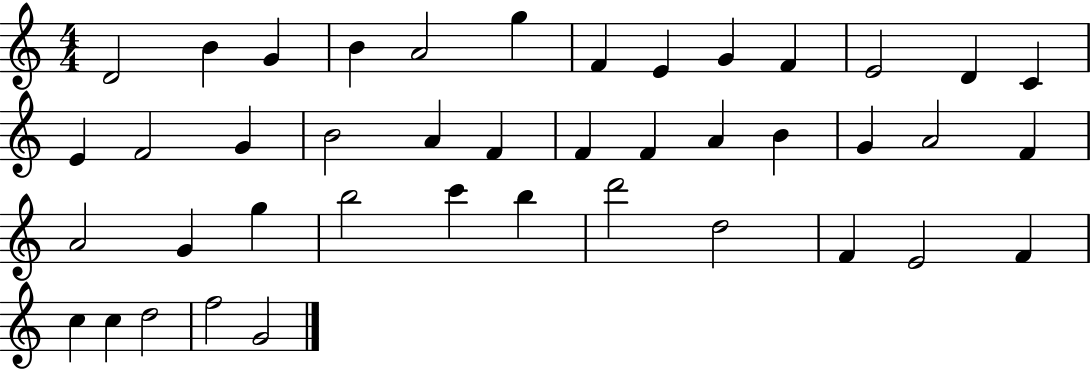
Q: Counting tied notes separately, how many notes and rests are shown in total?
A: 42